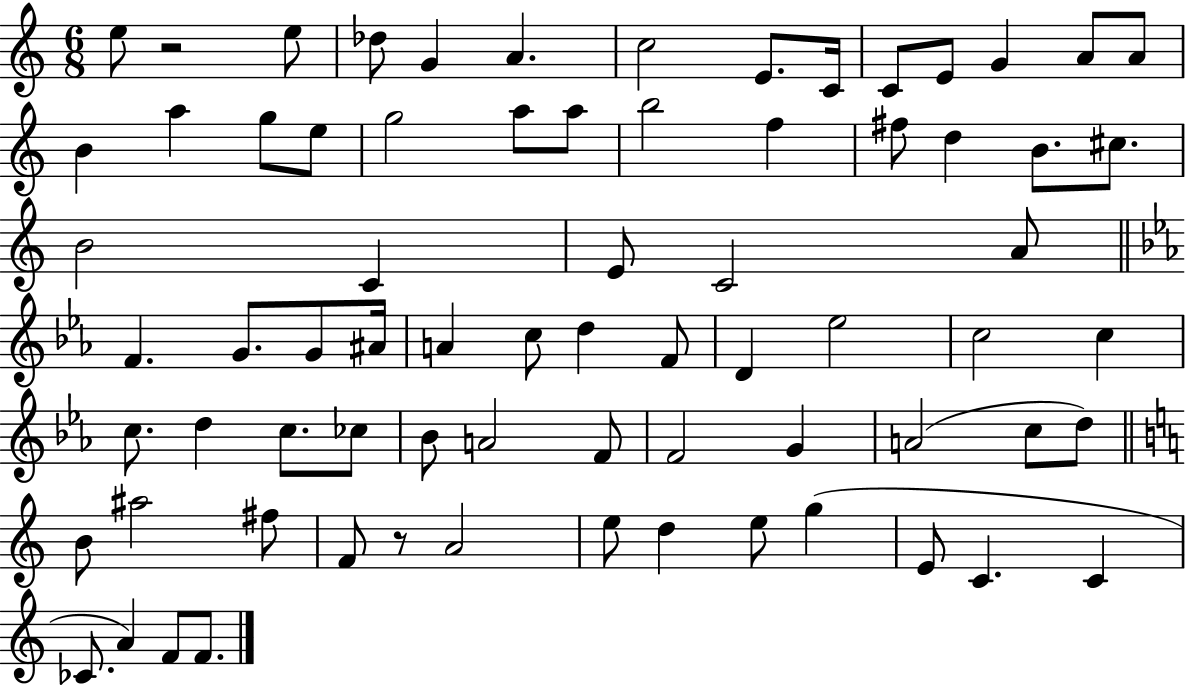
X:1
T:
M:6/8
L:1/8
K:C
e z4 e | _d G2 A3 | c4 E3/2 C/2 | C E G2 A A |
B2 a2 g e | g4 a a | b4 f2 | ^f d2 B3/2 ^c3/2 |
B4 C2 | E C4 A ||
K:Eb
F3 G3/2 G ^A/2 | =A2 c d2 F | D2 e4 | c4 c2 |
c3/2 d2 c3/2 _c | B =A4 F | F4 G2 | (=A4 c d) ||
K:C
B ^a4 ^f | F z A4 | e d2 e (g2 | E C3 C2 |
_C3/2 A2) F F3/2 |]